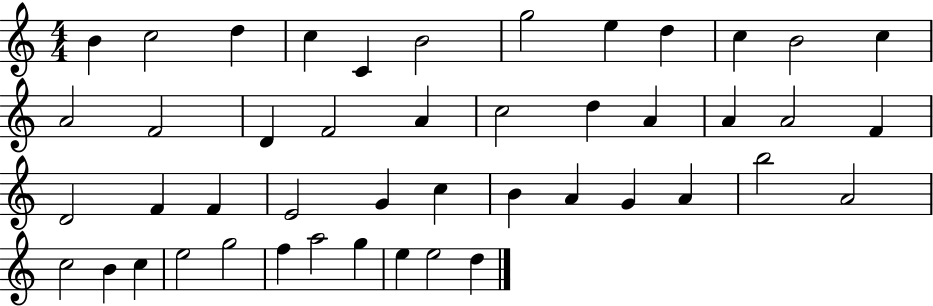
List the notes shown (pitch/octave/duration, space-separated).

B4/q C5/h D5/q C5/q C4/q B4/h G5/h E5/q D5/q C5/q B4/h C5/q A4/h F4/h D4/q F4/h A4/q C5/h D5/q A4/q A4/q A4/h F4/q D4/h F4/q F4/q E4/h G4/q C5/q B4/q A4/q G4/q A4/q B5/h A4/h C5/h B4/q C5/q E5/h G5/h F5/q A5/h G5/q E5/q E5/h D5/q